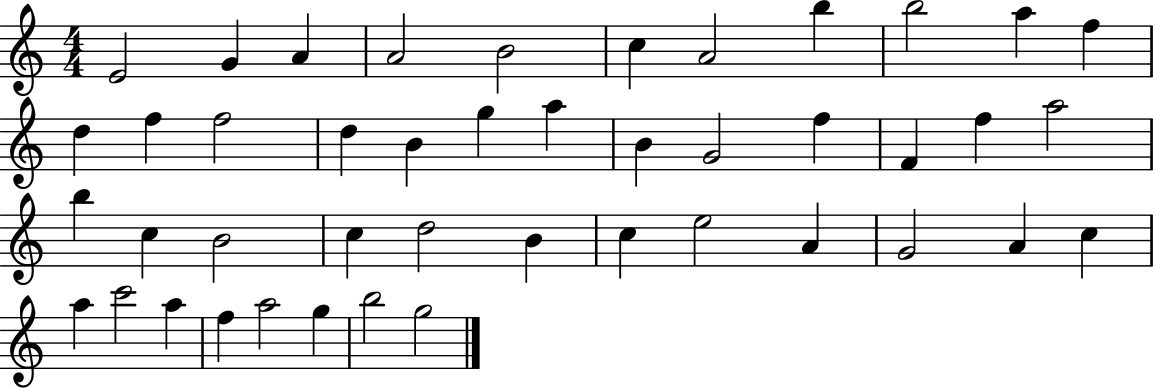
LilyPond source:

{
  \clef treble
  \numericTimeSignature
  \time 4/4
  \key c \major
  e'2 g'4 a'4 | a'2 b'2 | c''4 a'2 b''4 | b''2 a''4 f''4 | \break d''4 f''4 f''2 | d''4 b'4 g''4 a''4 | b'4 g'2 f''4 | f'4 f''4 a''2 | \break b''4 c''4 b'2 | c''4 d''2 b'4 | c''4 e''2 a'4 | g'2 a'4 c''4 | \break a''4 c'''2 a''4 | f''4 a''2 g''4 | b''2 g''2 | \bar "|."
}